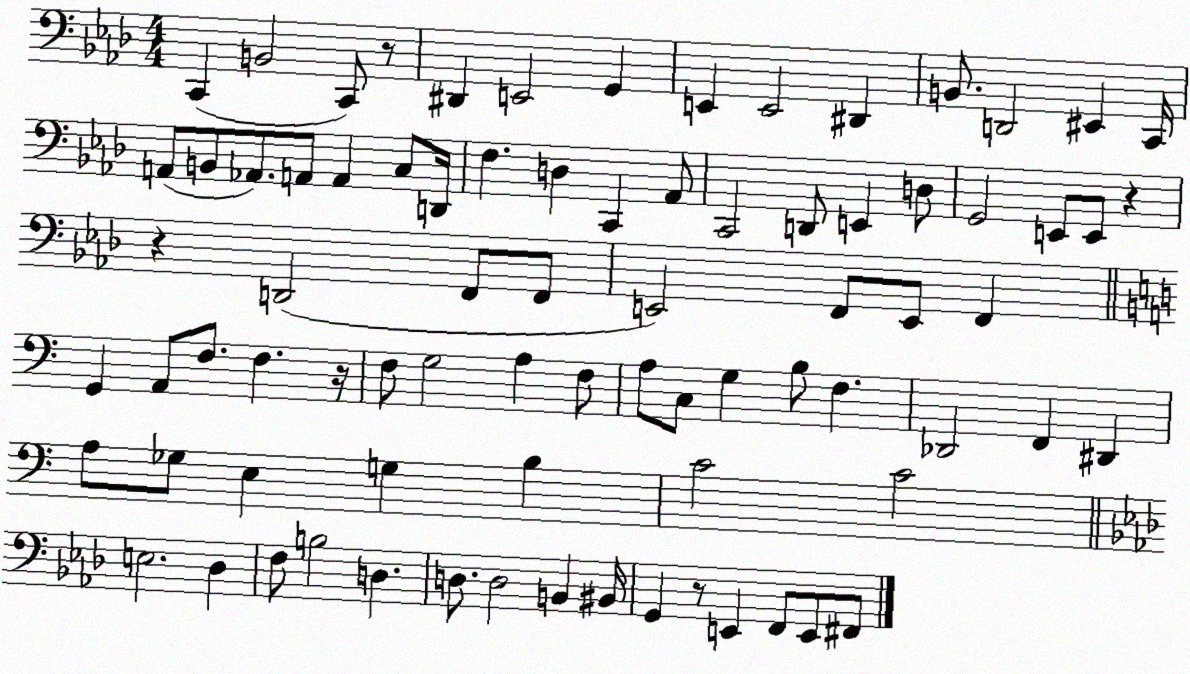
X:1
T:
M:4/4
L:1/8
K:Ab clef=bass
(C,,2 =B,,4 C,,) z | ^D,,2 =E,,4 G,,2 | =E,,2 =E,,4 ^D,,2 | =B,,3/2 =D,,4 ^E,,2 C,,/2 |
(=A,, =B,, _A,,3/2) =A,, =A,,2 C, =D,,/2 | F,3 =D,2 C,,2 A,, | C,,4 =D,, =E,,2 =D, | G,,4 =E,, =E,, z2 |
z2 (=D,,4 F,, F,, | =E,,4) F,, =E,, F,,2 ||
K:C clef=bass
G,,2 A,, F,3/2 F,3 z/2 | F, G,4 A,2 F, | A, C, G,2 B, F,3 | _D,,4 F,,2 ^D,,2 |
A, _G, E,2 =G,2 B,2 | C4 C4 ||
K:Fm clef=bass
=E,6 D,2 | F, =B,4 =D,3 | =D,3/2 =D,4 =B,,2 ^B,,/2 | G,,2 z =E,,2 F,, =E,, ^F,, |]